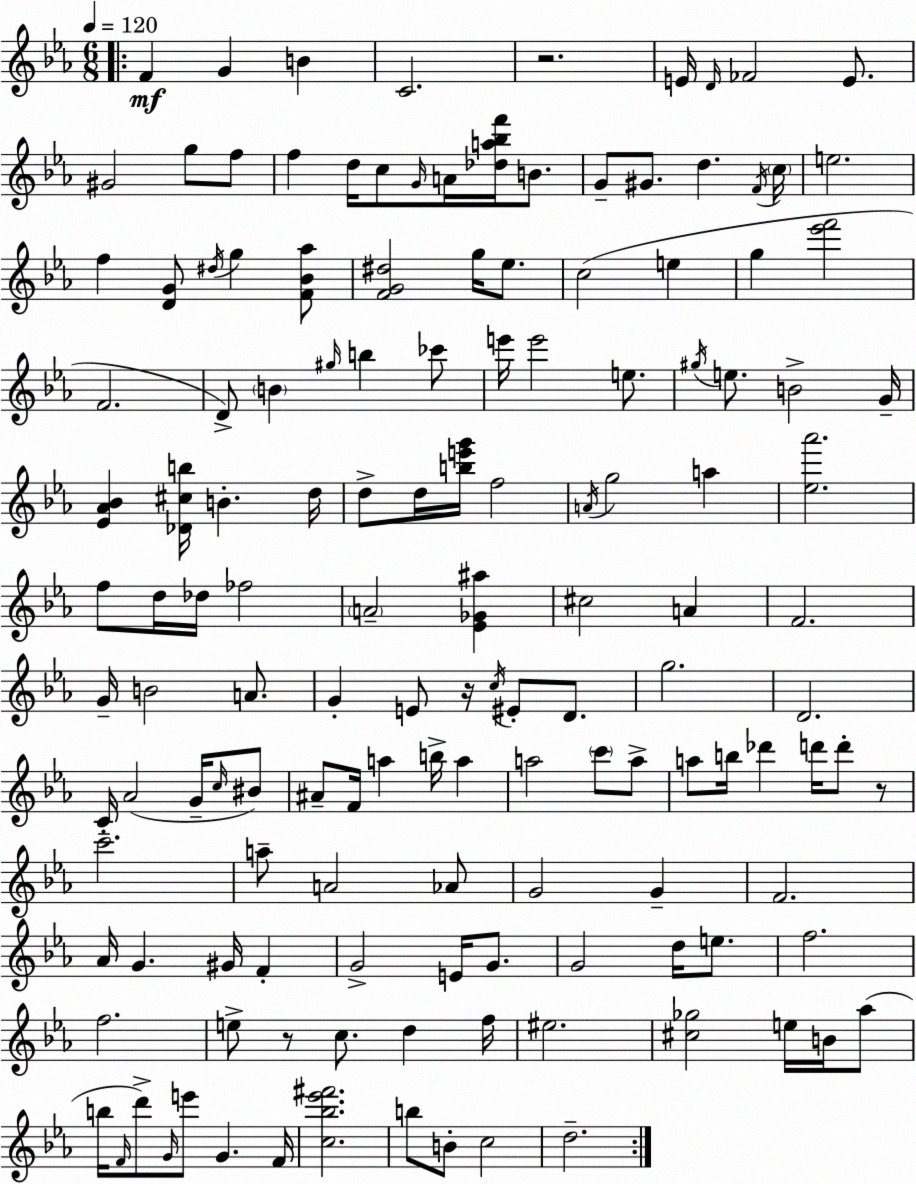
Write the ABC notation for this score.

X:1
T:
M:6/8
L:1/8
Q:1/4=120
K:Cm
|: !mf!F2 G2 =B2 | C6 | z6 | =E/2 {D/2} _F4 =E3/2 |
^G4 =g f | f2 d/2 c {G/2} =A/2 [_d=abf']/2 =B3/2 | !tenuto!G ^G3/2 d3 {/F/2} c/2 | =e6 |
f2 [DG] {/^d/2} g2 [FBa] | [FG^d]4 g/2 e3/2 | (c4 =e2 | g2 [e'f']4 |
F6 | !accent!D) =B2 {^g/2} =b2 _c' | =e'/2 =e'4 =e3/2 | {/^g/2} =e3/2 !accent!=B4 !tenuto!=G/2 |
[EAB]2 [_D^c=b]/2 .=B3 =d/2 | !accent!d d/2 [=b=e'g']/2 f4 | {/=A/2} g4 =a2 | [ea']6 |
f d/2 _d/2 _f4 | !tenuto!=A4 [E_G^a]2 | ^c4 =A2 | F6 |
!tenuto!G/2 =B4 =A3/2 | .G2 =E z/2 {/c/2} .^E D3/2 | g6 | D6 |
.C/2 (A4 !tenuto!G/2 {c/2} ^B) | !tenuto!^A F/2 =a2 !accent!=b/2 =a2 | =a4 c' !accent!=a | =a =b/2 _d'2 =d'/2 .=d' z |
!tenuto!c'6 | !tenuto!=a =A4 _A | G4 !tenuto!G2 | F6 |
A/2 G3 ^G/2 .F2 | !accent!G4 =E/2 G3/2 | G4 d/2 =e3/2 | f6 |
f6 | !accent!=e z c3/2 d2 f/2 | ^e6 | [^c_g]4 =e/2 =B/2 (a |
=b/2 {F/2} !accent!d') {G/2} =e' G3 F/2 | [cbe'^f']6 | =b .=B c4 | !tenuto!d6 :|